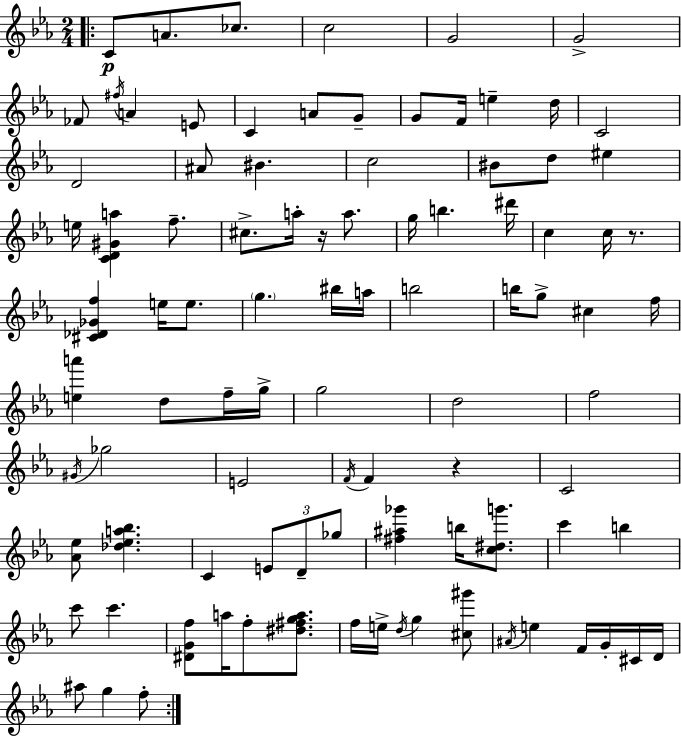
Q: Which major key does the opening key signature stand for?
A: Eb major